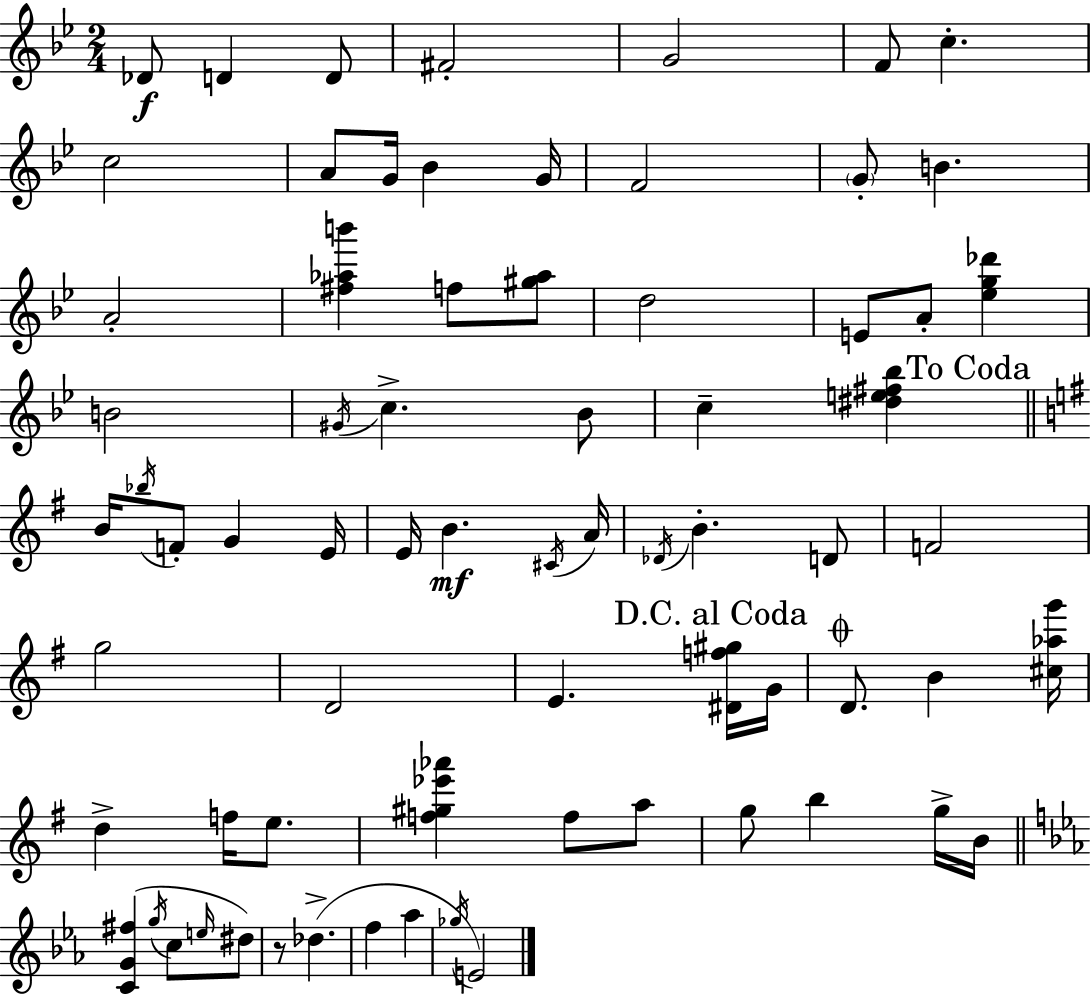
Db4/e D4/q D4/e F#4/h G4/h F4/e C5/q. C5/h A4/e G4/s Bb4/q G4/s F4/h G4/e B4/q. A4/h [F#5,Ab5,B6]/q F5/e [G#5,Ab5]/e D5/h E4/e A4/e [Eb5,G5,Db6]/q B4/h {G#4/s} C5/q. Bb4/e C5/q [D#5,E5,F#5,Bb5]/q B4/s {Bb5/s} F4/e G4/q E4/s E4/s B4/q. {C#4/s} A4/s {Db4/s} B4/q. D4/e F4/h G5/h D4/h E4/q. [D#4,F5,G#5]/s G4/s D4/e. B4/q [C#5,Ab5,G6]/s D5/q F5/s E5/e. [F5,G#5,Eb6,Ab6]/q F5/e A5/e G5/e B5/q G5/s B4/s [C4,G4,F#5]/q {G5/s} C5/e {E5/s} D#5/e R/e Db5/q. F5/q Ab5/q {Gb5/s} E4/h